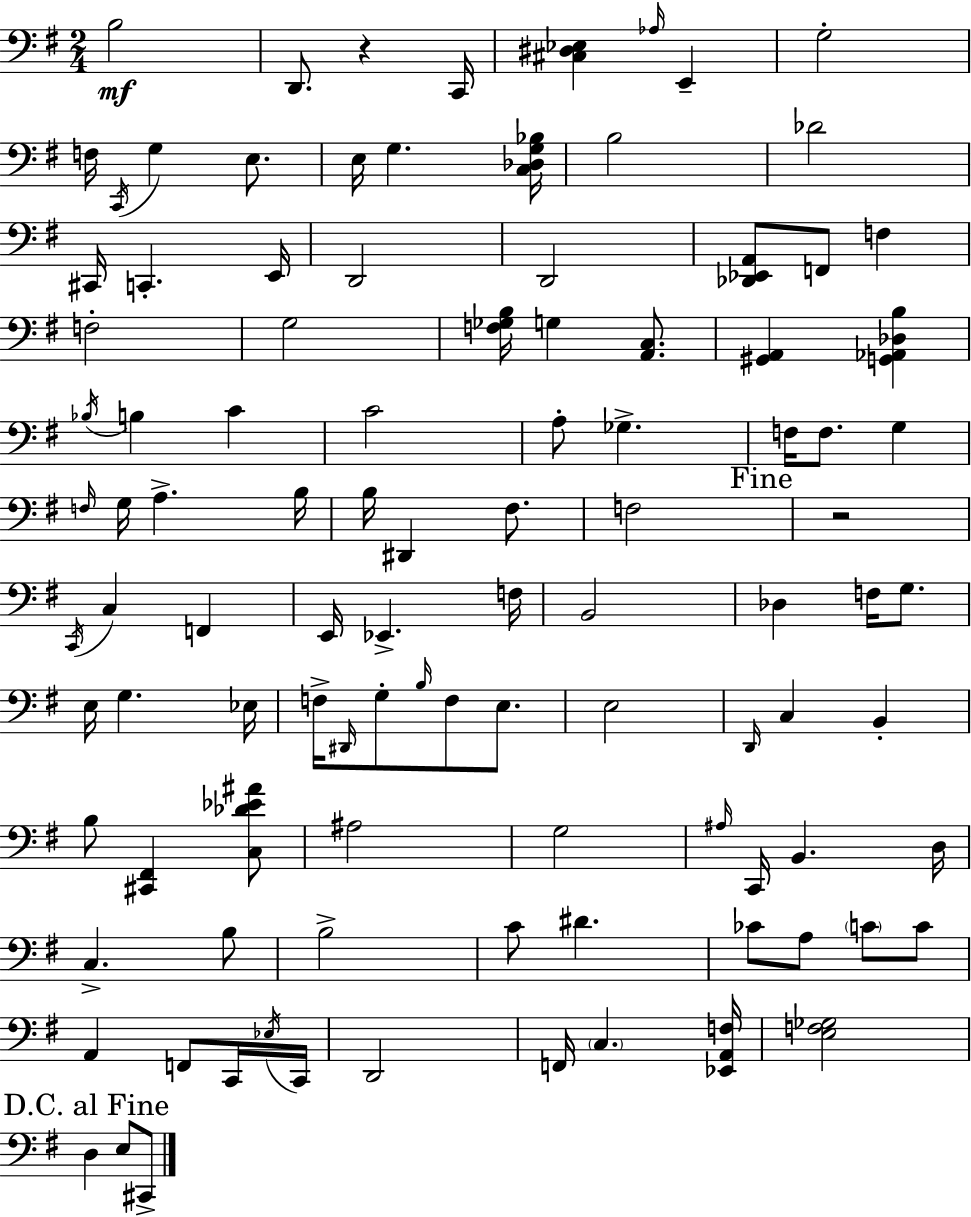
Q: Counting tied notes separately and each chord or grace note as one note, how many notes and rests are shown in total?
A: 104